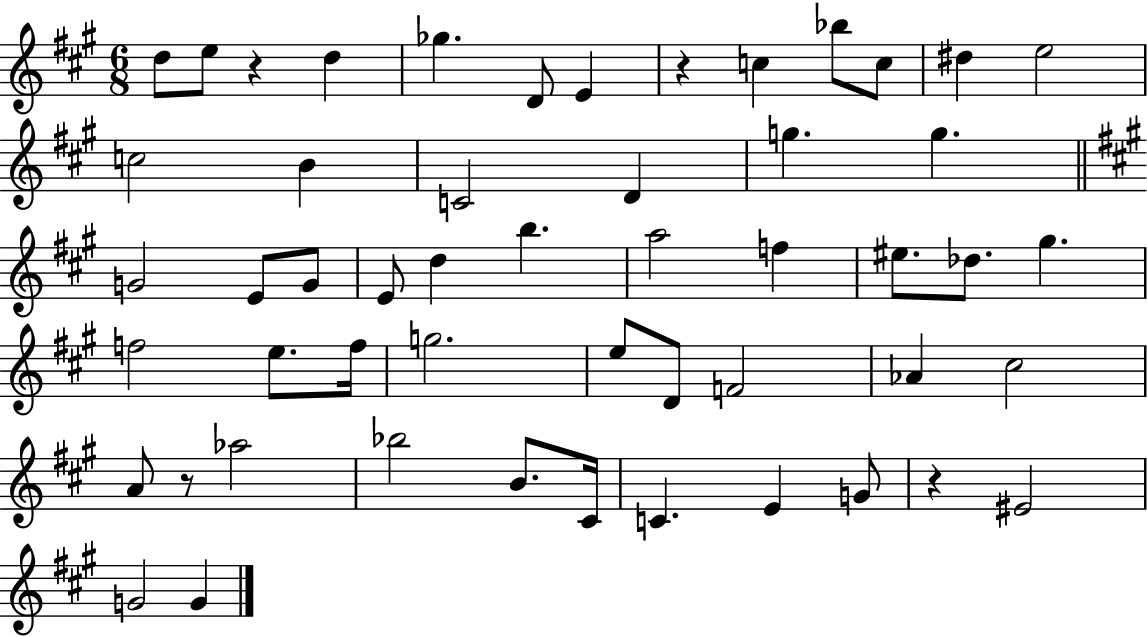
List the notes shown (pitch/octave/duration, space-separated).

D5/e E5/e R/q D5/q Gb5/q. D4/e E4/q R/q C5/q Bb5/e C5/e D#5/q E5/h C5/h B4/q C4/h D4/q G5/q. G5/q. G4/h E4/e G4/e E4/e D5/q B5/q. A5/h F5/q E#5/e. Db5/e. G#5/q. F5/h E5/e. F5/s G5/h. E5/e D4/e F4/h Ab4/q C#5/h A4/e R/e Ab5/h Bb5/h B4/e. C#4/s C4/q. E4/q G4/e R/q E#4/h G4/h G4/q